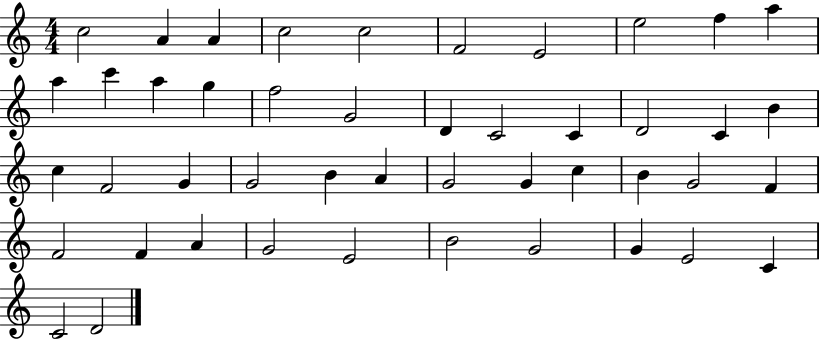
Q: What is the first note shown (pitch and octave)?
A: C5